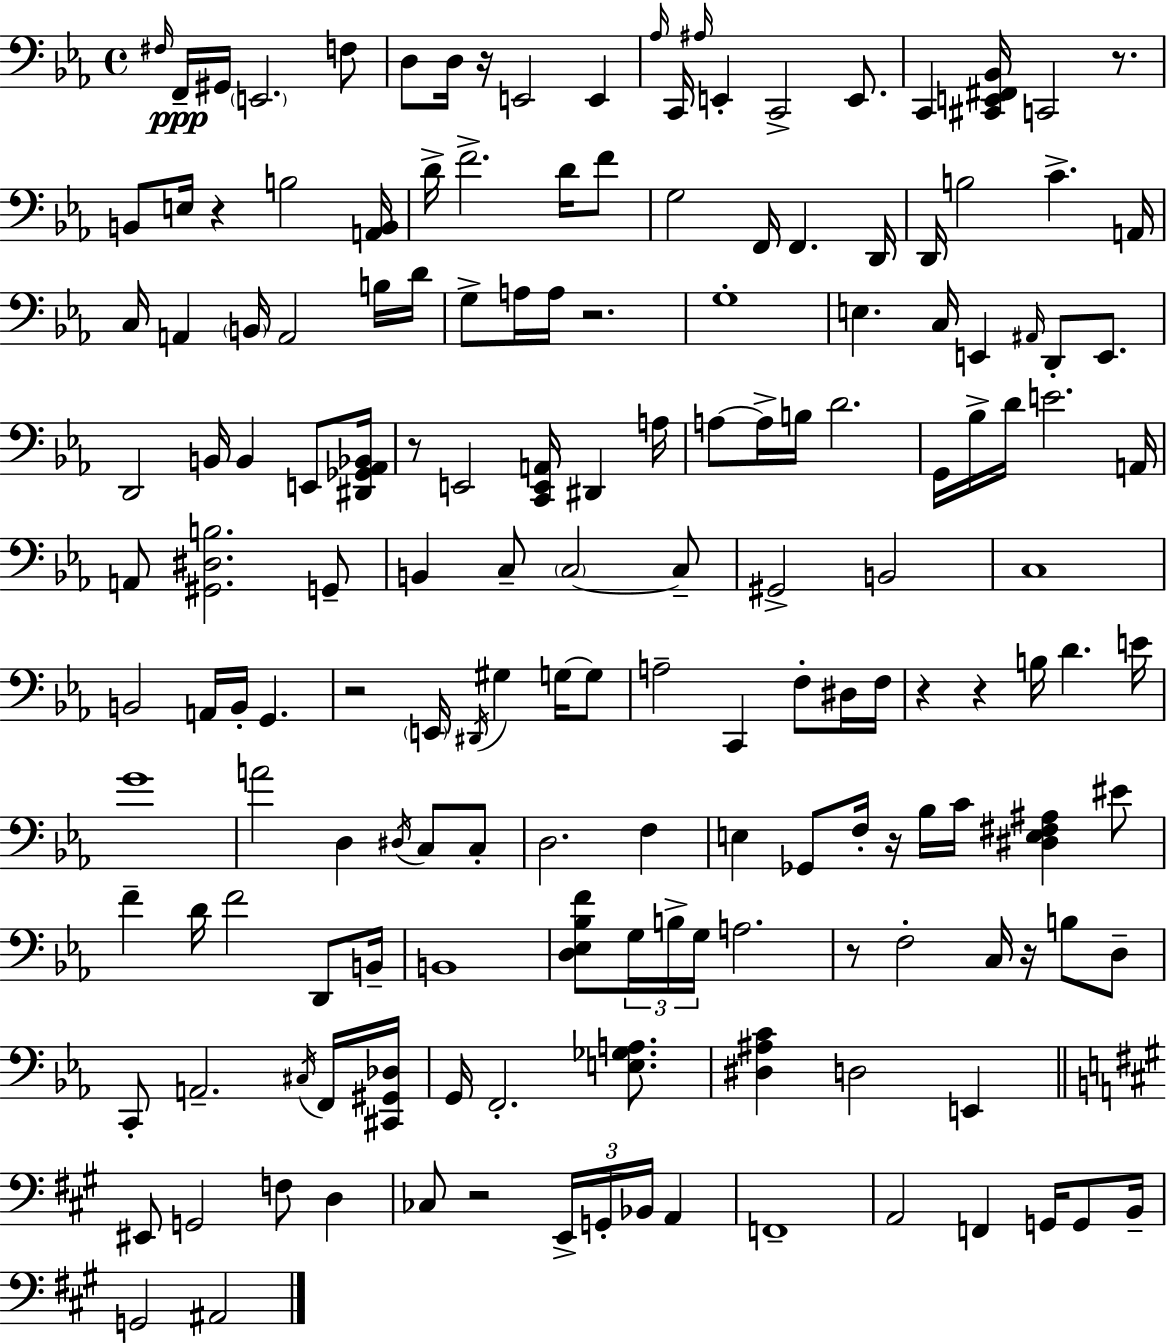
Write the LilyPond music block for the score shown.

{
  \clef bass
  \time 4/4
  \defaultTimeSignature
  \key c \minor
  \grace { fis16 }\ppp f,16-- gis,16 \parenthesize e,2. f8 | d8 d16 r16 e,2 e,4 | \grace { aes16 } c,16 \grace { ais16 } e,4-. c,2-> e,8. | c,4 <cis, e, fis, bes,>16 c,2 r8. | \break b,8 e16 r4 b2 <a, b,>16 | d'16-> f'2.-> d'16 f'8 | g2 f,16 f,4. d,16 | d,16 b2 c'4.-> a,16 | \break c16 a,4 \parenthesize b,16 a,2 b16 d'16 | g8-> a16 a16 r2. | g1-. | e4. c16 e,4 \grace { ais,16 } d,8-. e,8. | \break d,2 b,16 b,4 e,8 <dis, ges, aes, bes,>16 | r8 e,2 <c, e, a,>16 dis,4 a16 | a8~ a16-> b16 d'2. | g,16 bes16-> d'16 e'2. a,16 | \break a,8 <gis, dis b>2. g,8-- | b,4 c8-- \parenthesize c2~ c8-- | gis,2-> b,2 | c1 | \break b,2 a,16 b,16-. g,4. | r2 \parenthesize e,16 \acciaccatura { dis,16 } gis4 g16~ g8 | a2-- c,4 f8-. dis16 f16 | r4 r4 b16 d'4. e'16 | \break g'1 | a'2 d4 \acciaccatura { dis16 } c8 c8-. | d2. f4 | e4 ges,8 f16-. r16 bes16 c'16 <dis e fis ais>4 eis'8 | \break f'4-- d'16 f'2 d,8 b,16-- | b,1 | <d ees bes f'>8 \tuplet 3/2 { g16 b16-> g16 } a2. | r8 f2-. c16 r16 b8 d8-- | \break c,8-. a,2.-- \acciaccatura { cis16 } f,16 <cis, gis, des>16 | g,16 f,2.-. <e ges a>8. | <dis ais c'>4 d2 e,4 | \bar "||" \break \key a \major eis,8 g,2 f8 d4 | ces8 r2 \tuplet 3/2 { e,16-> g,16-. bes,16 } a,4 | f,1-- | a,2 f,4 g,16 g,8 b,16-- | \break g,2 ais,2 | \bar "|."
}